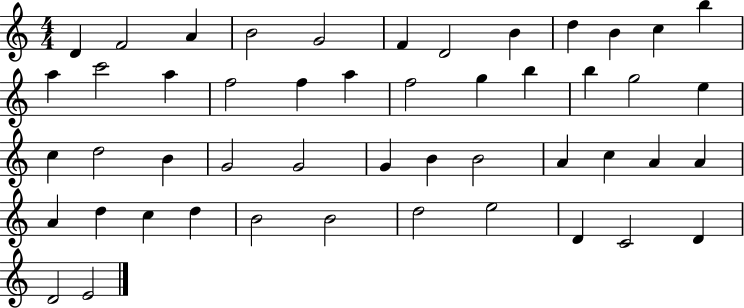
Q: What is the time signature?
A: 4/4